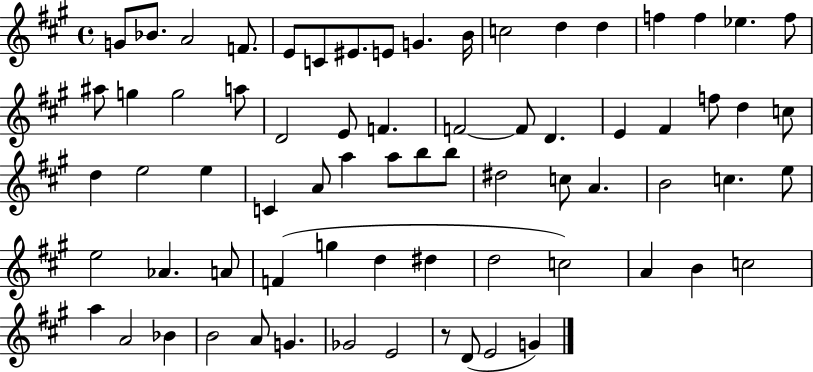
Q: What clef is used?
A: treble